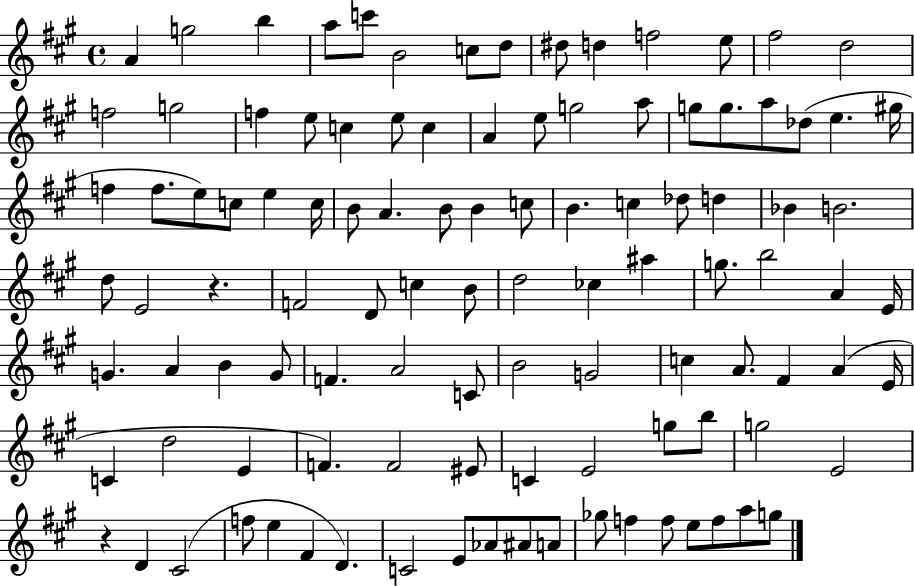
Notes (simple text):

A4/q G5/h B5/q A5/e C6/e B4/h C5/e D5/e D#5/e D5/q F5/h E5/e F#5/h D5/h F5/h G5/h F5/q E5/e C5/q E5/e C5/q A4/q E5/e G5/h A5/e G5/e G5/e. A5/e Db5/e E5/q. G#5/s F5/q F5/e. E5/e C5/e E5/q C5/s B4/e A4/q. B4/e B4/q C5/e B4/q. C5/q Db5/e D5/q Bb4/q B4/h. D5/e E4/h R/q. F4/h D4/e C5/q B4/e D5/h Cb5/q A#5/q G5/e. B5/h A4/q E4/s G4/q. A4/q B4/q G4/e F4/q. A4/h C4/e B4/h G4/h C5/q A4/e. F#4/q A4/q E4/s C4/q D5/h E4/q F4/q. F4/h E#4/e C4/q E4/h G5/e B5/e G5/h E4/h R/q D4/q C#4/h F5/e E5/q F#4/q D4/q. C4/h E4/e Ab4/e A#4/e A4/e Gb5/e F5/q F5/e E5/e F5/e A5/e G5/e